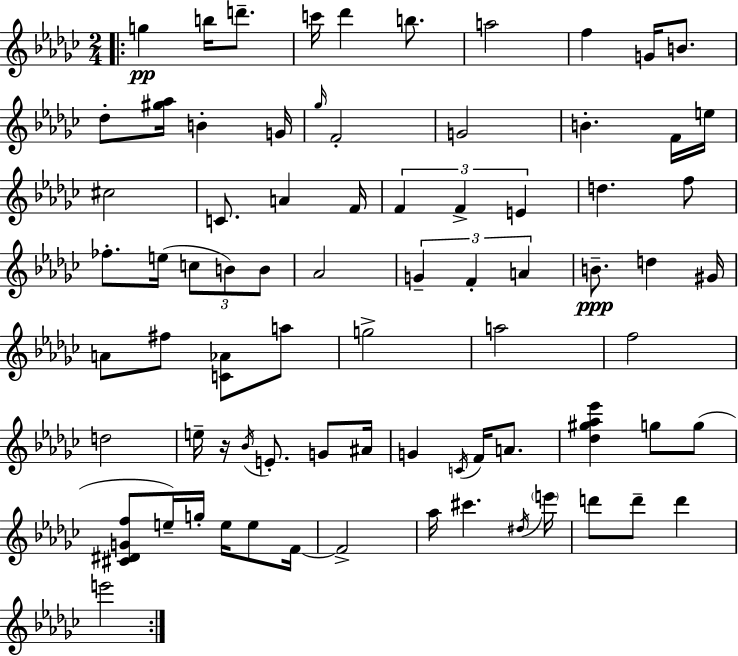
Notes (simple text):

G5/q B5/s D6/e. C6/s Db6/q B5/e. A5/h F5/q G4/s B4/e. Db5/e [G#5,Ab5]/s B4/q G4/s {Gb5/s} F4/h G4/h B4/q. F4/s E5/s C#5/h C4/e. A4/q F4/s 3(F4/q F4/q E4/q) D5/q. F5/e Fb5/e. E5/s 3(C5/e B4/e B4/e) Ab4/h 3(G4/q F4/q A4/q) B4/e. D5/q G#4/s A4/e F#5/e [C4,Ab4]/e A5/e G5/h A5/h F5/h D5/h E5/s R/s {Bb4/s} E4/e. G4/e A#4/s G4/q {C4/s} F4/s A4/e. [Db5,G#5,Ab5,Eb6]/q G5/e G5/e [C#4,D#4,G4,F5]/e E5/s G5/s E5/s E5/e F4/s F4/h Ab5/s C#6/q. {D#5/s} E6/s D6/e D6/e D6/q E6/h